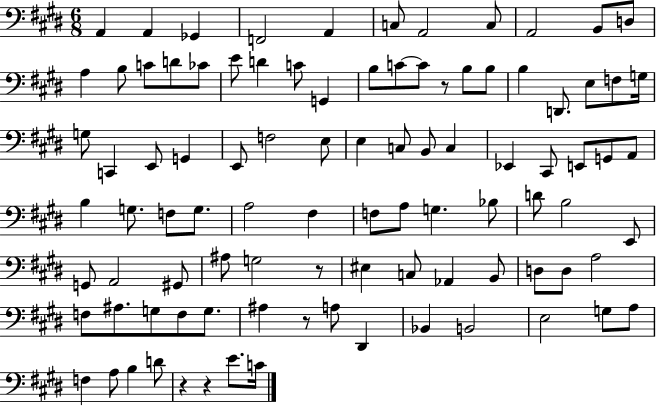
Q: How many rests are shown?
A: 5